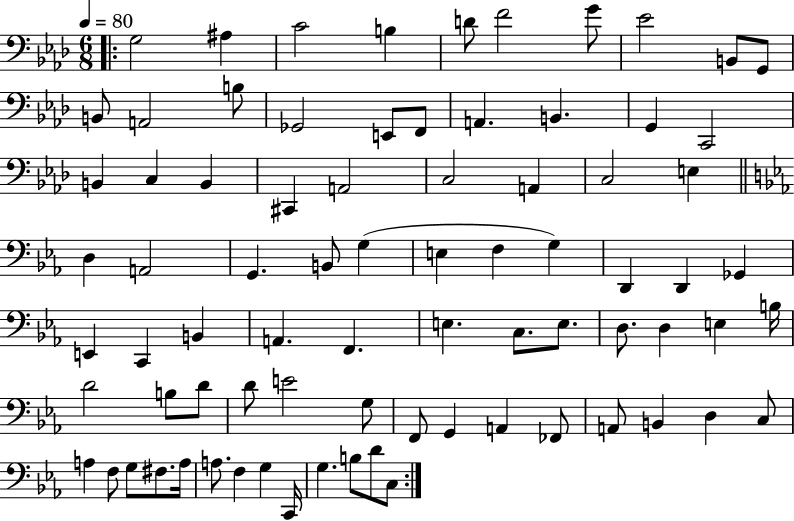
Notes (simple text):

G3/h A#3/q C4/h B3/q D4/e F4/h G4/e Eb4/h B2/e G2/e B2/e A2/h B3/e Gb2/h E2/e F2/e A2/q. B2/q. G2/q C2/h B2/q C3/q B2/q C#2/q A2/h C3/h A2/q C3/h E3/q D3/q A2/h G2/q. B2/e G3/q E3/q F3/q G3/q D2/q D2/q Gb2/q E2/q C2/q B2/q A2/q. F2/q. E3/q. C3/e. E3/e. D3/e. D3/q E3/q B3/s D4/h B3/e D4/e D4/e E4/h G3/e F2/e G2/q A2/q Fb2/e A2/e B2/q D3/q C3/e A3/q F3/e G3/e F#3/e. A3/s A3/e. F3/q G3/q C2/s G3/q. B3/e D4/e C3/e